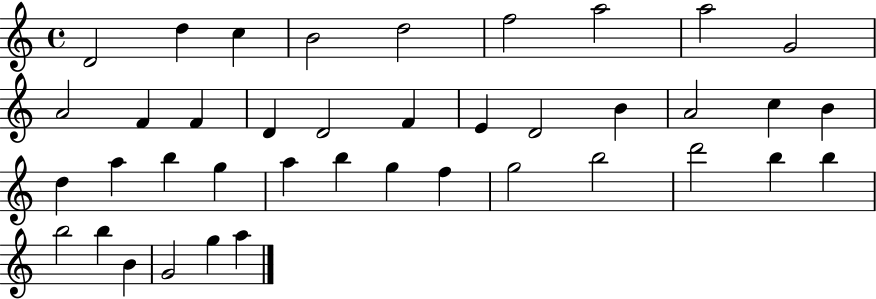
{
  \clef treble
  \time 4/4
  \defaultTimeSignature
  \key c \major
  d'2 d''4 c''4 | b'2 d''2 | f''2 a''2 | a''2 g'2 | \break a'2 f'4 f'4 | d'4 d'2 f'4 | e'4 d'2 b'4 | a'2 c''4 b'4 | \break d''4 a''4 b''4 g''4 | a''4 b''4 g''4 f''4 | g''2 b''2 | d'''2 b''4 b''4 | \break b''2 b''4 b'4 | g'2 g''4 a''4 | \bar "|."
}